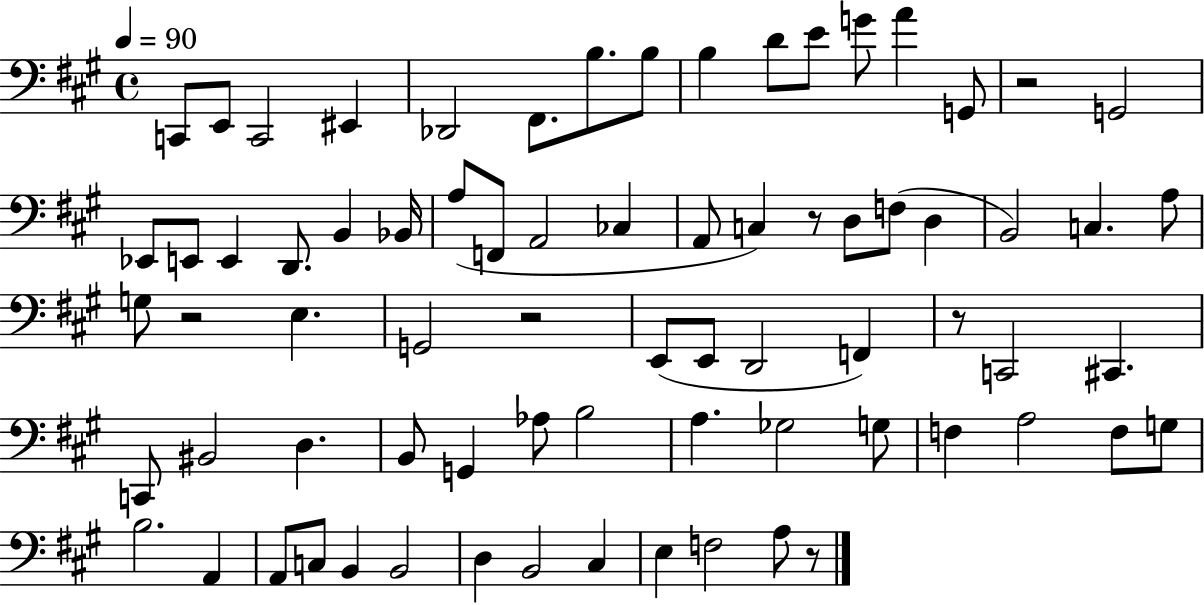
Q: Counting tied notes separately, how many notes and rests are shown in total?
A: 74